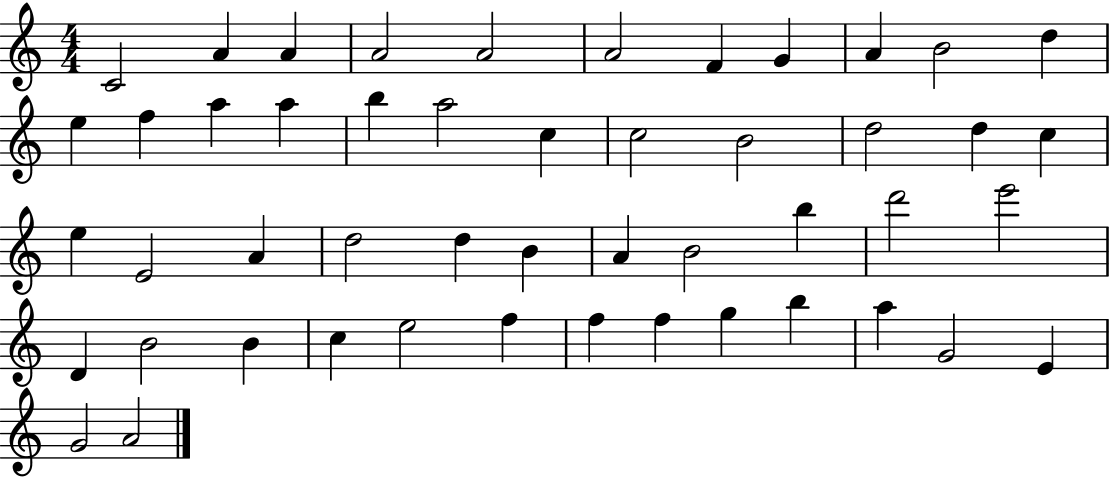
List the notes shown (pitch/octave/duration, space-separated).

C4/h A4/q A4/q A4/h A4/h A4/h F4/q G4/q A4/q B4/h D5/q E5/q F5/q A5/q A5/q B5/q A5/h C5/q C5/h B4/h D5/h D5/q C5/q E5/q E4/h A4/q D5/h D5/q B4/q A4/q B4/h B5/q D6/h E6/h D4/q B4/h B4/q C5/q E5/h F5/q F5/q F5/q G5/q B5/q A5/q G4/h E4/q G4/h A4/h